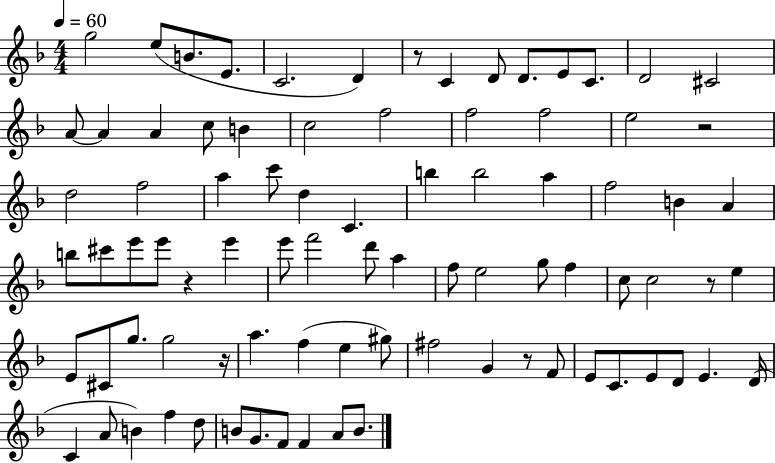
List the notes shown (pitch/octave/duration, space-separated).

G5/h E5/e B4/e. E4/e. C4/h. D4/q R/e C4/q D4/e D4/e. E4/e C4/e. D4/h C#4/h A4/e A4/q A4/q C5/e B4/q C5/h F5/h F5/h F5/h E5/h R/h D5/h F5/h A5/q C6/e D5/q C4/q. B5/q B5/h A5/q F5/h B4/q A4/q B5/e C#6/e E6/e E6/e R/q E6/q E6/e F6/h D6/e A5/q F5/e E5/h G5/e F5/q C5/e C5/h R/e E5/q E4/e C#4/e G5/e. G5/h R/s A5/q. F5/q E5/q G#5/e F#5/h G4/q R/e F4/e E4/e C4/e. E4/e D4/e E4/q. D4/s C4/q A4/e B4/q F5/q D5/e B4/e G4/e. F4/e F4/q A4/e B4/e.